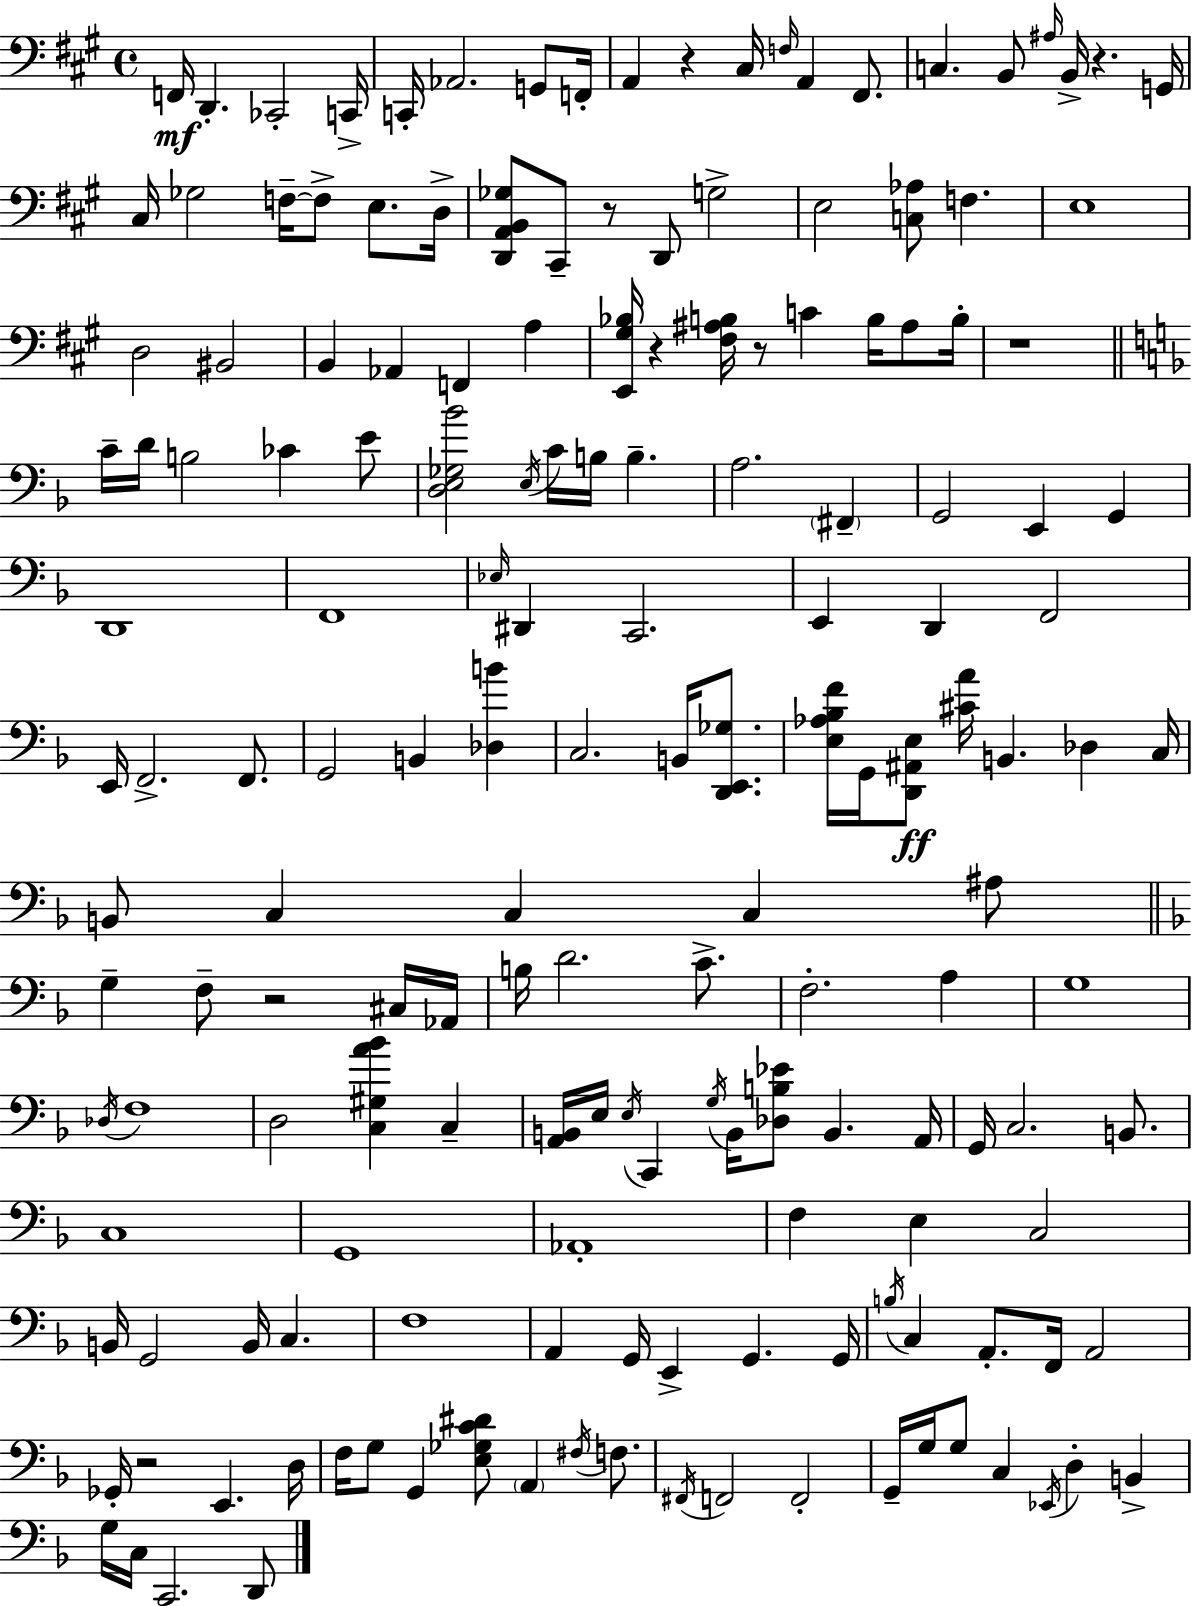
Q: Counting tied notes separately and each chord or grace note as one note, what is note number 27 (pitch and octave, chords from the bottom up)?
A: D2